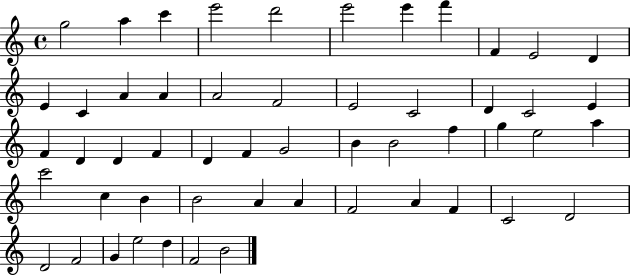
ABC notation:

X:1
T:
M:C
L:1/8
K:C
g4 a2 c'2 | e'4 d'4 | e'4 e'2 f'2 | F2 E4 D2 |
E2 C2 A2 A2 | A4 F4 | E4 C4 | D2 C4 E2 |
F2 D2 D2 F2 | D2 F2 G4 | B2 B4 f2 | g2 e4 a2 |
c'4 c2 B2 | B4 A2 A2 | F4 A2 F2 | C4 D4 |
D4 F4 | G2 e4 d2 | F4 B4 |]